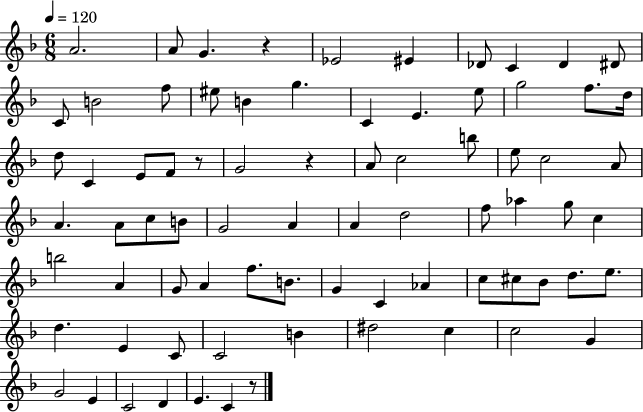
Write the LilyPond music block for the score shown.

{
  \clef treble
  \numericTimeSignature
  \time 6/8
  \key f \major
  \tempo 4 = 120
  a'2. | a'8 g'4. r4 | ees'2 eis'4 | des'8 c'4 des'4 dis'8 | \break c'8 b'2 f''8 | eis''8 b'4 g''4. | c'4 e'4. e''8 | g''2 f''8. d''16 | \break d''8 c'4 e'8 f'8 r8 | g'2 r4 | a'8 c''2 b''8 | e''8 c''2 a'8 | \break a'4. a'8 c''8 b'8 | g'2 a'4 | a'4 d''2 | f''8 aes''4 g''8 c''4 | \break b''2 a'4 | g'8 a'4 f''8. b'8. | g'4 c'4 aes'4 | c''8 cis''8 bes'8 d''8. e''8. | \break d''4. e'4 c'8 | c'2 b'4 | dis''2 c''4 | c''2 g'4 | \break g'2 e'4 | c'2 d'4 | e'4. c'4 r8 | \bar "|."
}